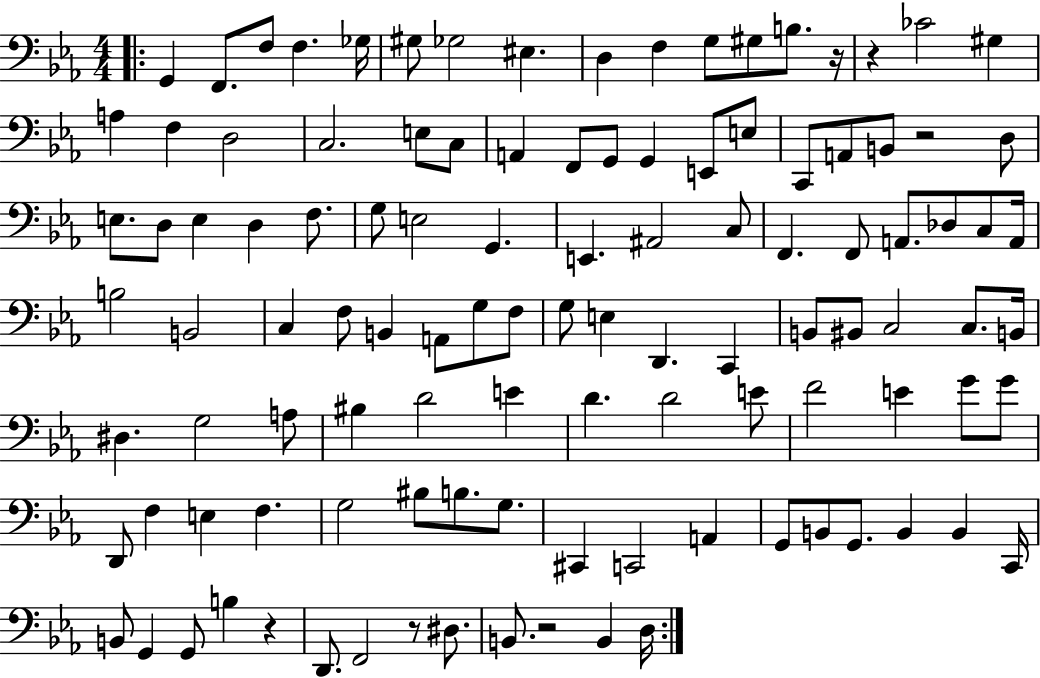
G2/q F2/e. F3/e F3/q. Gb3/s G#3/e Gb3/h E#3/q. D3/q F3/q G3/e G#3/e B3/e. R/s R/q Cb4/h G#3/q A3/q F3/q D3/h C3/h. E3/e C3/e A2/q F2/e G2/e G2/q E2/e E3/e C2/e A2/e B2/e R/h D3/e E3/e. D3/e E3/q D3/q F3/e. G3/e E3/h G2/q. E2/q. A#2/h C3/e F2/q. F2/e A2/e. Db3/e C3/e A2/s B3/h B2/h C3/q F3/e B2/q A2/e G3/e F3/e G3/e E3/q D2/q. C2/q B2/e B#2/e C3/h C3/e. B2/s D#3/q. G3/h A3/e B#3/q D4/h E4/q D4/q. D4/h E4/e F4/h E4/q G4/e G4/e D2/e F3/q E3/q F3/q. G3/h B#3/e B3/e. G3/e. C#2/q C2/h A2/q G2/e B2/e G2/e. B2/q B2/q C2/s B2/e G2/q G2/e B3/q R/q D2/e. F2/h R/e D#3/e. B2/e. R/h B2/q D3/s